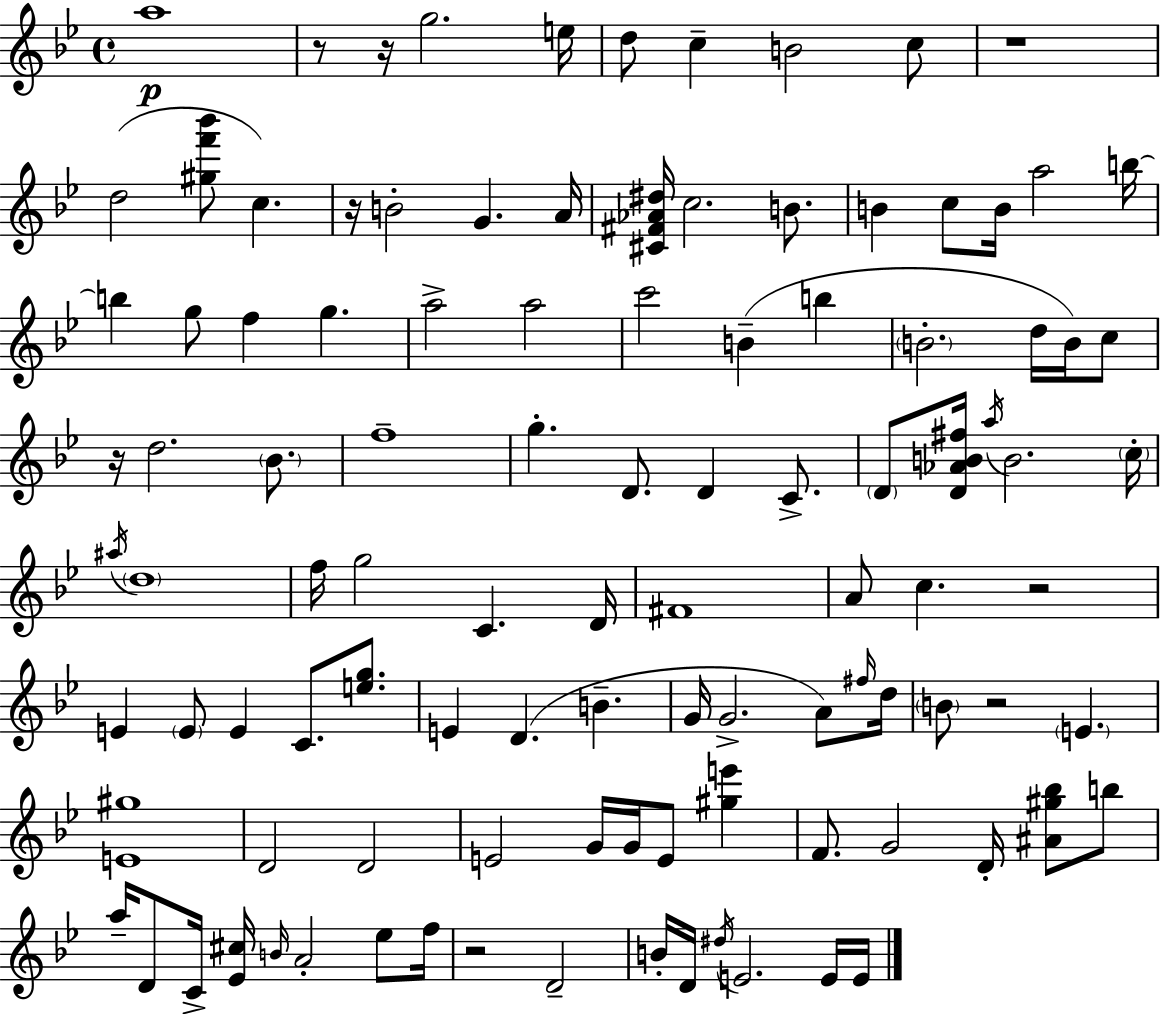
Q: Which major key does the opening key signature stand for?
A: Bb major